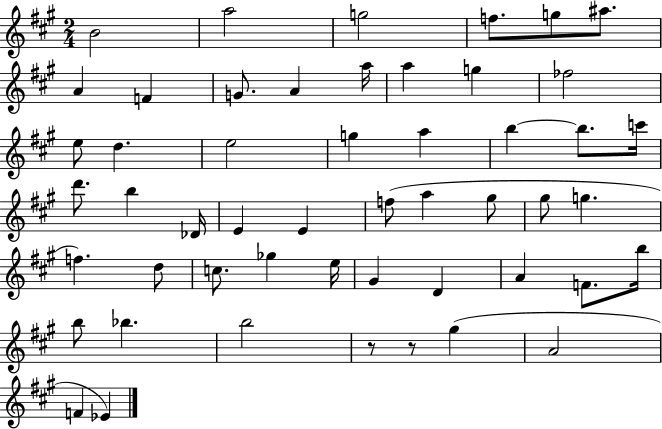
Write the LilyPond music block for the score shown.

{
  \clef treble
  \numericTimeSignature
  \time 2/4
  \key a \major
  b'2 | a''2 | g''2 | f''8. g''8 ais''8. | \break a'4 f'4 | g'8. a'4 a''16 | a''4 g''4 | fes''2 | \break e''8 d''4. | e''2 | g''4 a''4 | b''4~ b''8. c'''16 | \break d'''8. b''4 des'16 | e'4 e'4 | f''8( a''4 gis''8 | gis''8 g''4. | \break f''4.) d''8 | c''8. ges''4 e''16 | gis'4 d'4 | a'4 f'8. b''16 | \break b''8 bes''4. | b''2 | r8 r8 gis''4( | a'2 | \break f'4 ees'4) | \bar "|."
}